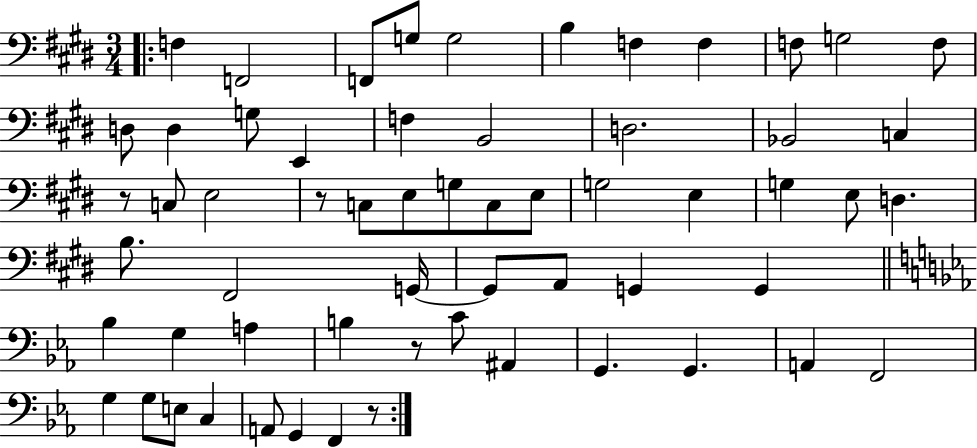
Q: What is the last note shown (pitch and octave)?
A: F2